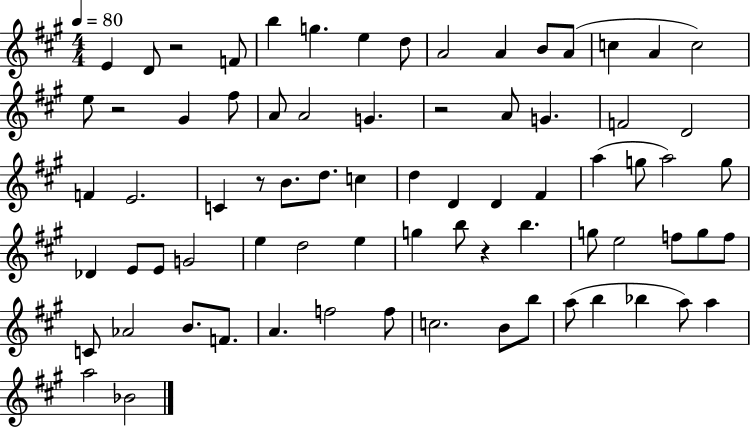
E4/q D4/e R/h F4/e B5/q G5/q. E5/q D5/e A4/h A4/q B4/e A4/e C5/q A4/q C5/h E5/e R/h G#4/q F#5/e A4/e A4/h G4/q. R/h A4/e G4/q. F4/h D4/h F4/q E4/h. C4/q R/e B4/e. D5/e. C5/q D5/q D4/q D4/q F#4/q A5/q G5/e A5/h G5/e Db4/q E4/e E4/e G4/h E5/q D5/h E5/q G5/q B5/e R/q B5/q. G5/e E5/h F5/e G5/e F5/e C4/e Ab4/h B4/e. F4/e. A4/q. F5/h F5/e C5/h. B4/e B5/e A5/e B5/q Bb5/q A5/e A5/q A5/h Bb4/h